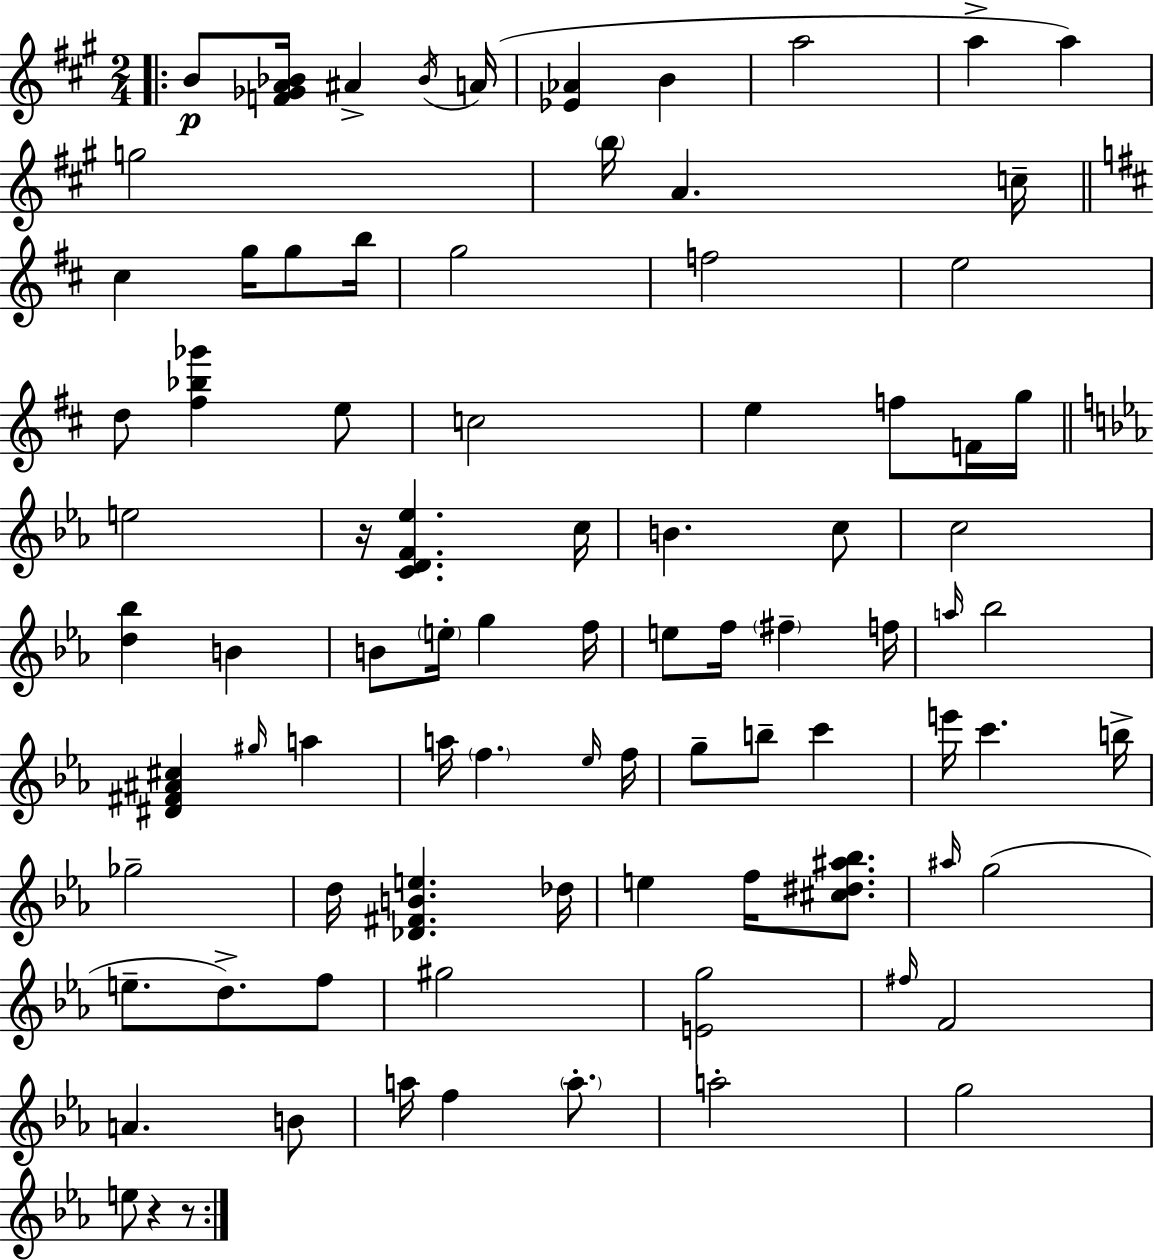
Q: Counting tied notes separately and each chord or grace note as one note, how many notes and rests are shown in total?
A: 87